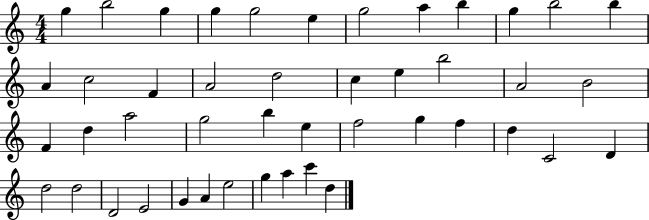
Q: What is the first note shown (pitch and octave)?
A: G5